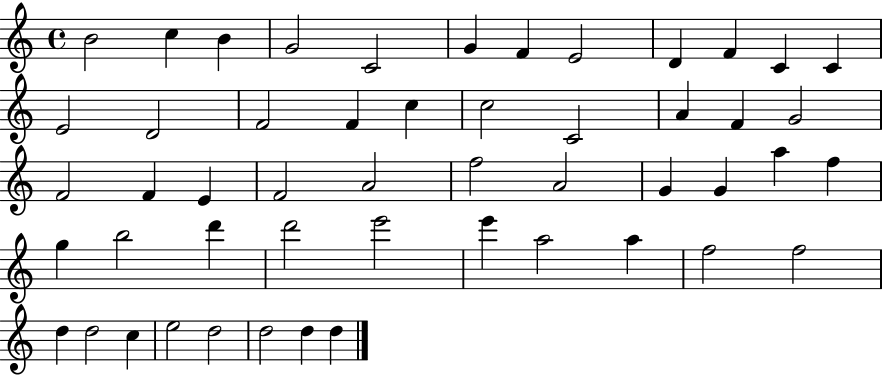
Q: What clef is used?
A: treble